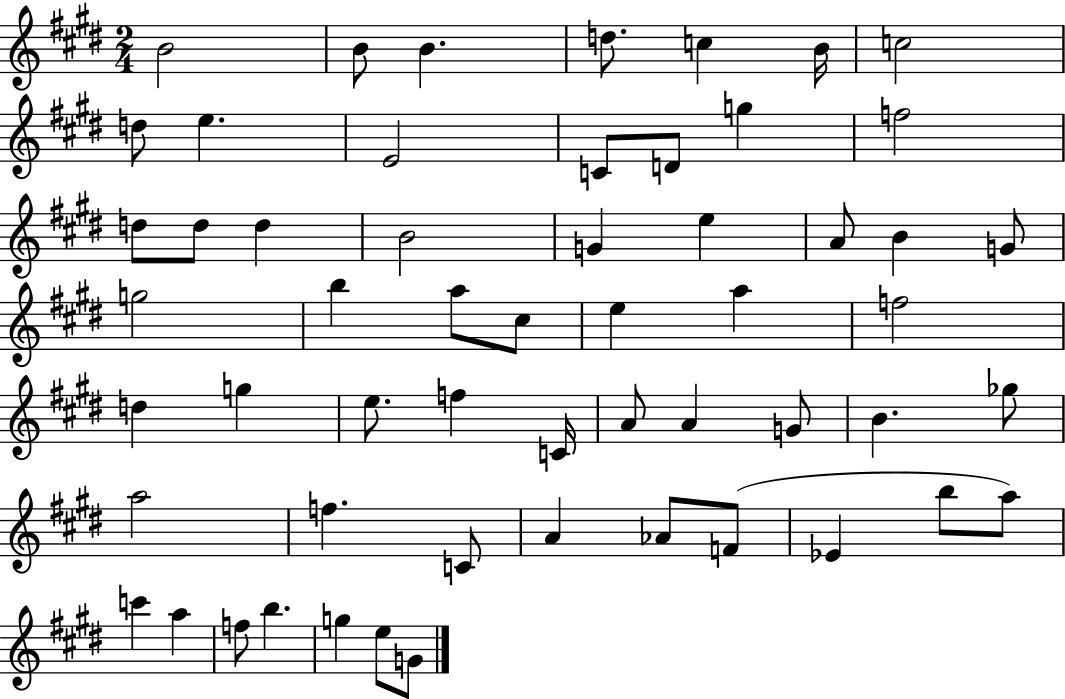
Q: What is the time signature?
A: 2/4